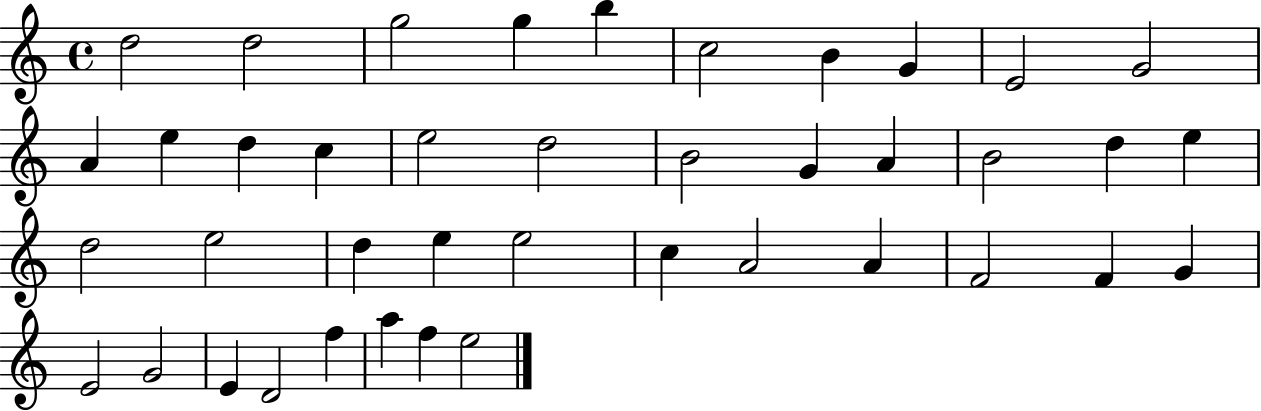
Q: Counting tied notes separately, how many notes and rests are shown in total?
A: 41